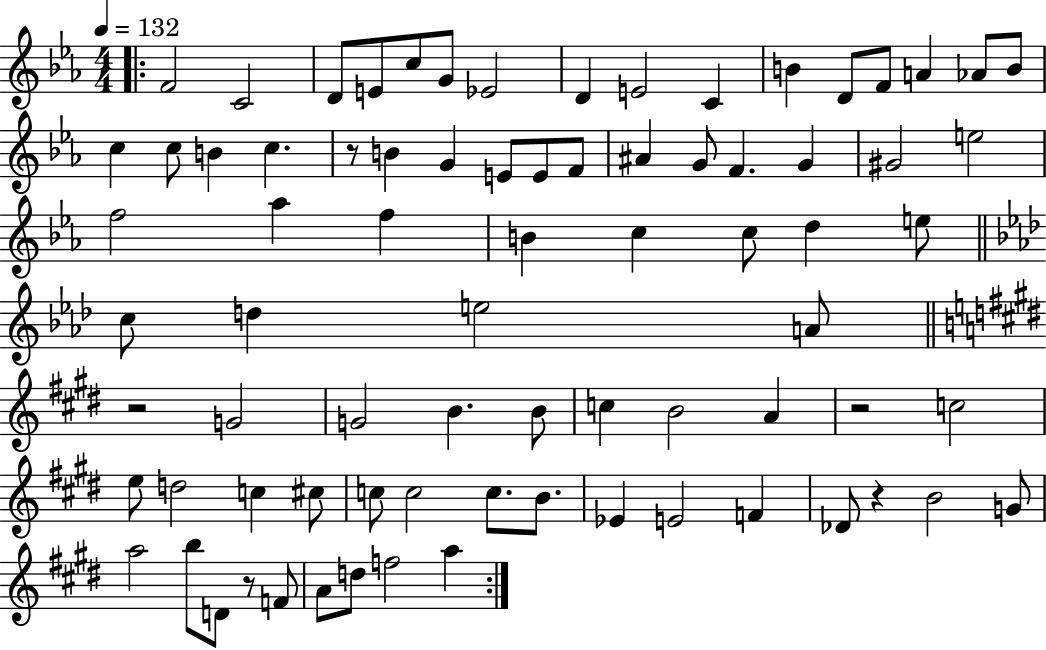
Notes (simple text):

F4/h C4/h D4/e E4/e C5/e G4/e Eb4/h D4/q E4/h C4/q B4/q D4/e F4/e A4/q Ab4/e B4/e C5/q C5/e B4/q C5/q. R/e B4/q G4/q E4/e E4/e F4/e A#4/q G4/e F4/q. G4/q G#4/h E5/h F5/h Ab5/q F5/q B4/q C5/q C5/e D5/q E5/e C5/e D5/q E5/h A4/e R/h G4/h G4/h B4/q. B4/e C5/q B4/h A4/q R/h C5/h E5/e D5/h C5/q C#5/e C5/e C5/h C5/e. B4/e. Eb4/q E4/h F4/q Db4/e R/q B4/h G4/e A5/h B5/e D4/e R/e F4/e A4/e D5/e F5/h A5/q